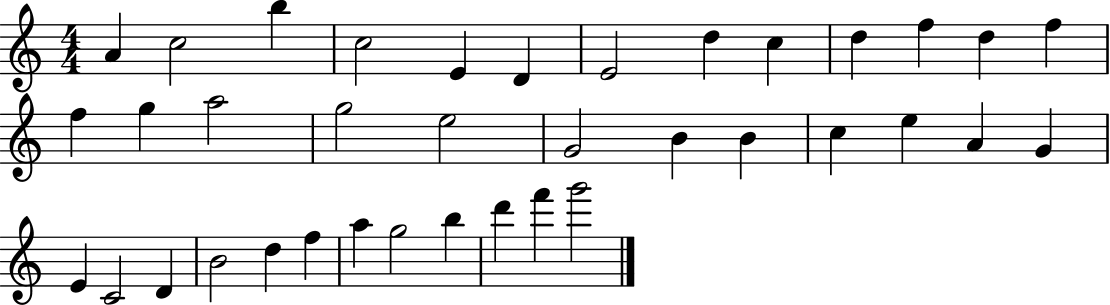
A4/q C5/h B5/q C5/h E4/q D4/q E4/h D5/q C5/q D5/q F5/q D5/q F5/q F5/q G5/q A5/h G5/h E5/h G4/h B4/q B4/q C5/q E5/q A4/q G4/q E4/q C4/h D4/q B4/h D5/q F5/q A5/q G5/h B5/q D6/q F6/q G6/h